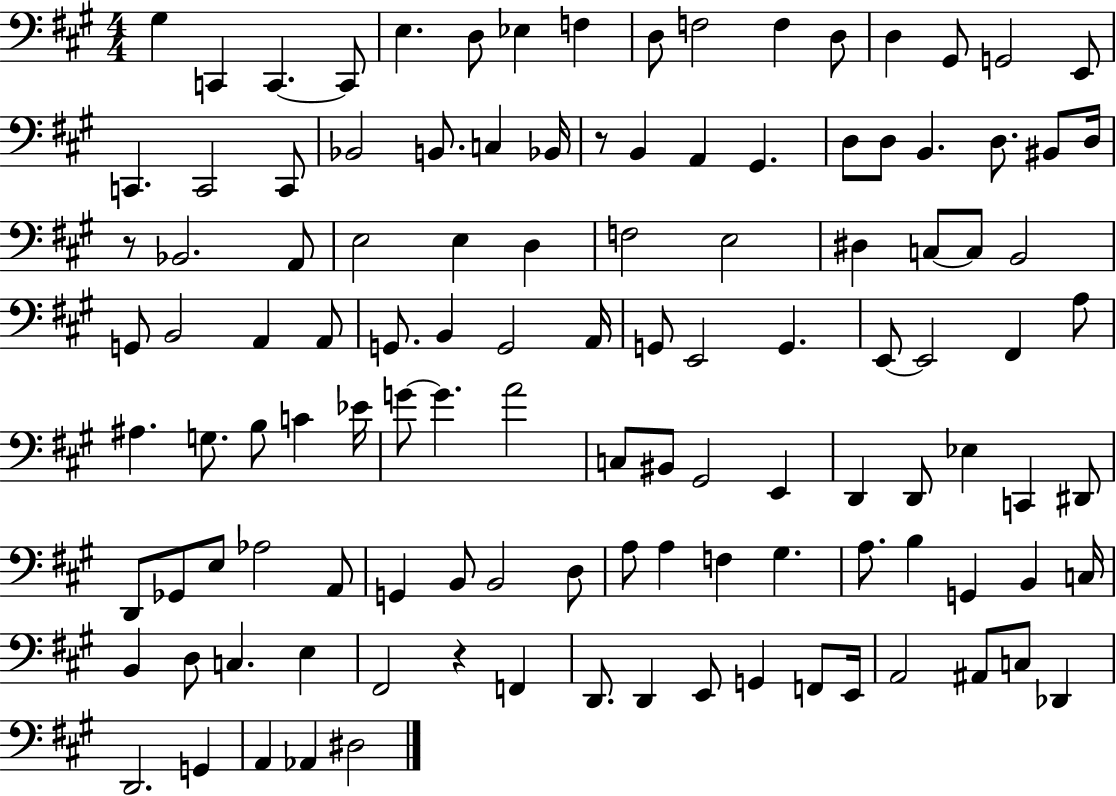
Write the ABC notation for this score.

X:1
T:
M:4/4
L:1/8
K:A clef=bass
G,2 =C,,2 =C,,3- =C,, | E,3 D, _E,2 =F,2 | D, =F,4 =F,2 D, | D,2 G,, =G,,4 E,, |
=C,,3 =C,,4 =C,, | _B,,4 =B,,3/2 =C,2 _B,,/2 | z B,,2 A,,2 G,,3 | D, D, B,,3 D,3/2 ^B,, D,/2 |
z _B,,6 A,, | E,4 E,2 D,2 | =F,4 E,4 | ^D,2 =C,- =C, B,,4 |
=G,, B,,4 A,,2 A,, | =G,,3/2 B,,2 =G,,4 A,,/2 | =G,, E,,4 =G,,3 | E,,- E,,4 F,,2 A, |
^A,3 =G,3/2 B, =C2 _E/2 | =G- =G3 A4 | =C, ^B,, G,,4 E,,2 | D,,2 D,, _E,2 =C,,2 ^D,, |
D,, _G,, E, _A,4 =A,, | =G,,2 B,, B,,4 D, | A, A,2 =F,2 G,3 | A,3/2 B,2 =G,,2 B,,2 =C,/2 |
B,,2 D, =C,3 E,2 | F,,4 z2 =F,,2 | D,,3/2 D,,2 E,, =G,,2 =F,, E,,/2 | A,,4 ^A,, =C, _D,,2 |
D,,6 =G,,2 | A,,2 _A,,2 ^D,4 |]